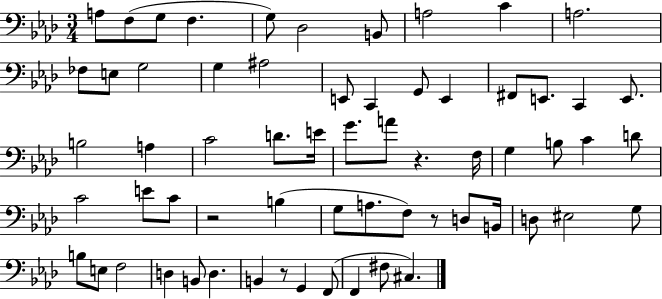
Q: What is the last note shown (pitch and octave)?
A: C#3